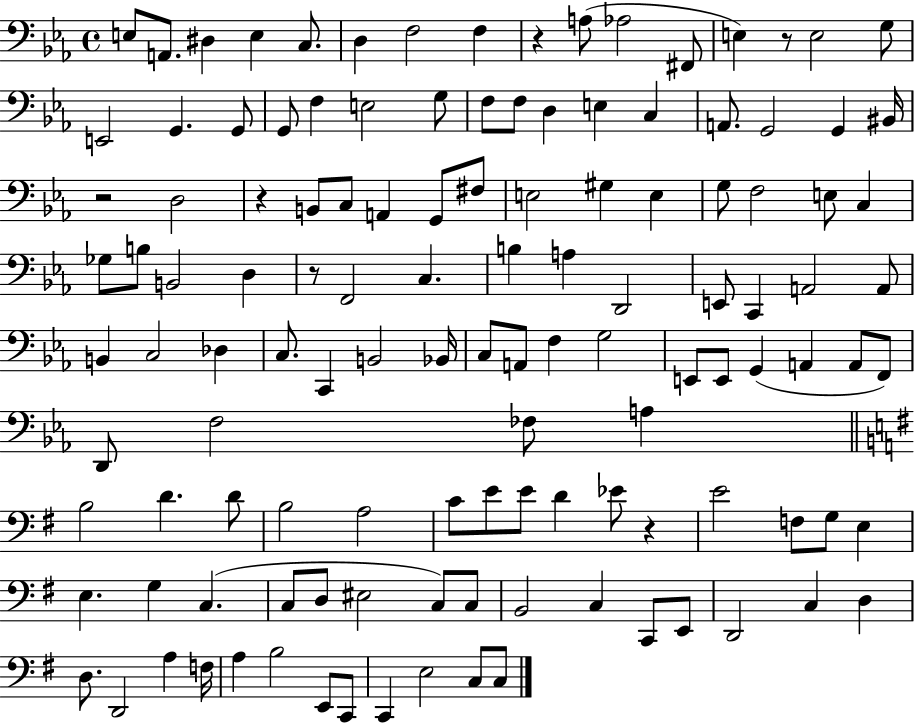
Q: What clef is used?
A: bass